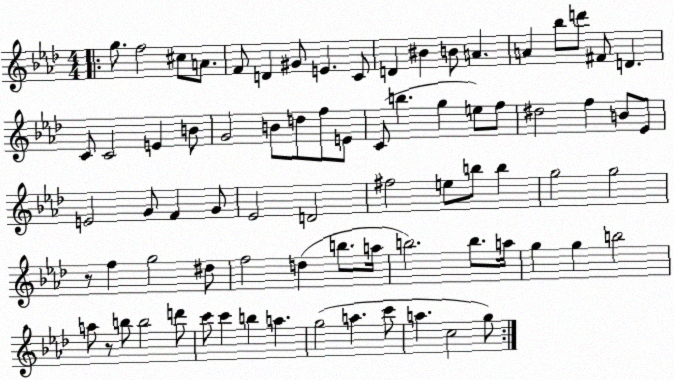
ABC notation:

X:1
T:
M:4/4
L:1/8
K:Ab
|: g3/2 f4 ^c =A3/2 | F =D2 ^G =E3 C | =D2 ^B2 =B =A3 | =A2 b =d' ^F =D3 |
C C4 =E2 =B | G4 =B =d f =E | (C =b3 g2 =e) f | ^d4 f2 =B E |
=E4 G F2 G | E4 =D4 | ^f4 =e =b =b2 | g4 g4 |
z f2 g4 ^d | f4 (=d2 =b3/2 =a/2 | =b6) =b3/2 =a/2 | g2 g2 =b4 |
=a z =b =b4 =d' | c' c'2 =b2 =a3 | (g4 =a3 c' | =a3 c4 g) :|